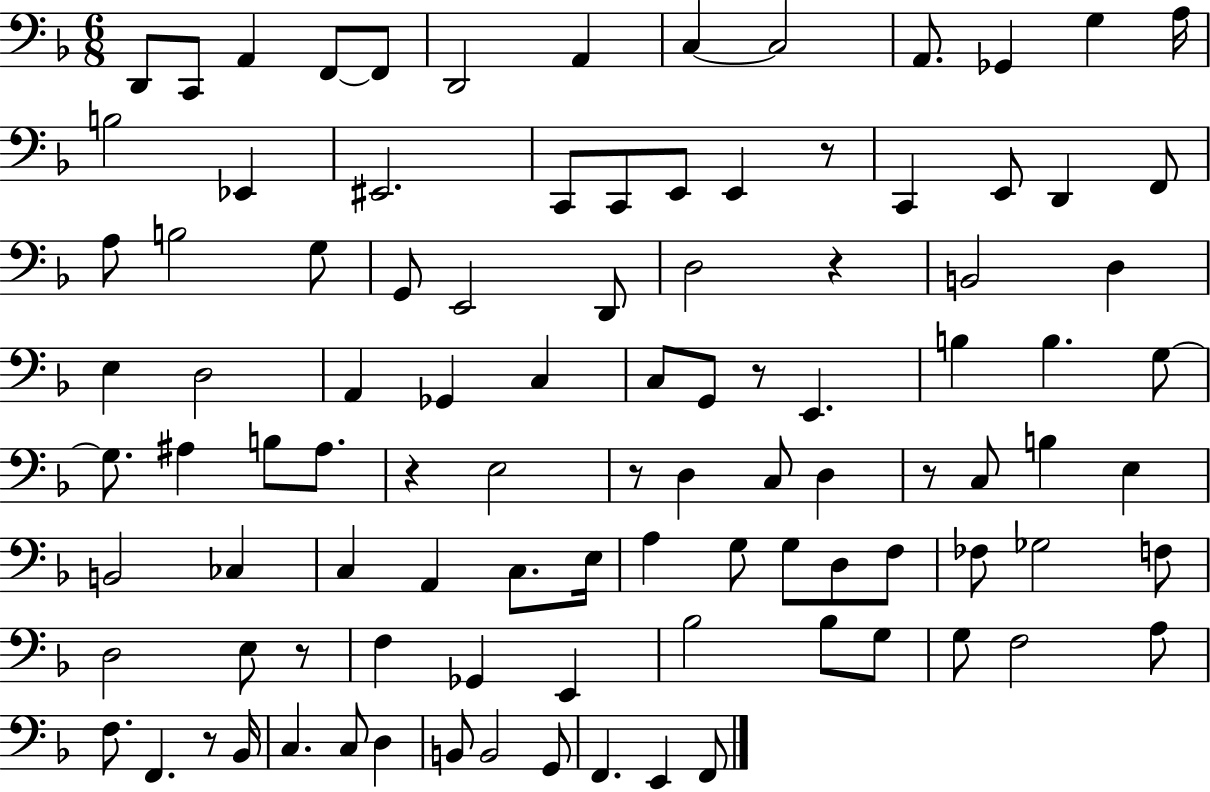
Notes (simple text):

D2/e C2/e A2/q F2/e F2/e D2/h A2/q C3/q C3/h A2/e. Gb2/q G3/q A3/s B3/h Eb2/q E#2/h. C2/e C2/e E2/e E2/q R/e C2/q E2/e D2/q F2/e A3/e B3/h G3/e G2/e E2/h D2/e D3/h R/q B2/h D3/q E3/q D3/h A2/q Gb2/q C3/q C3/e G2/e R/e E2/q. B3/q B3/q. G3/e G3/e. A#3/q B3/e A#3/e. R/q E3/h R/e D3/q C3/e D3/q R/e C3/e B3/q E3/q B2/h Cb3/q C3/q A2/q C3/e. E3/s A3/q G3/e G3/e D3/e F3/e Fb3/e Gb3/h F3/e D3/h E3/e R/e F3/q Gb2/q E2/q Bb3/h Bb3/e G3/e G3/e F3/h A3/e F3/e. F2/q. R/e Bb2/s C3/q. C3/e D3/q B2/e B2/h G2/e F2/q. E2/q F2/e